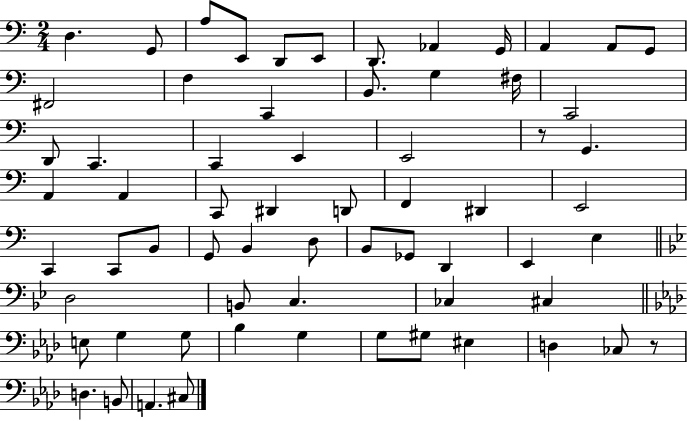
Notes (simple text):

D3/q. G2/e A3/e E2/e D2/e E2/e D2/e. Ab2/q G2/s A2/q A2/e G2/e F#2/h F3/q C2/q B2/e. G3/q F#3/s C2/h D2/e C2/q. C2/q E2/q E2/h R/e G2/q. A2/q A2/q C2/e D#2/q D2/e F2/q D#2/q E2/h C2/q C2/e B2/e G2/e B2/q D3/e B2/e Gb2/e D2/q E2/q E3/q D3/h B2/e C3/q. Cb3/q C#3/q E3/e G3/q G3/e Bb3/q G3/q G3/e G#3/e E#3/q D3/q Cb3/e R/e D3/q. B2/e A2/q. C#3/e